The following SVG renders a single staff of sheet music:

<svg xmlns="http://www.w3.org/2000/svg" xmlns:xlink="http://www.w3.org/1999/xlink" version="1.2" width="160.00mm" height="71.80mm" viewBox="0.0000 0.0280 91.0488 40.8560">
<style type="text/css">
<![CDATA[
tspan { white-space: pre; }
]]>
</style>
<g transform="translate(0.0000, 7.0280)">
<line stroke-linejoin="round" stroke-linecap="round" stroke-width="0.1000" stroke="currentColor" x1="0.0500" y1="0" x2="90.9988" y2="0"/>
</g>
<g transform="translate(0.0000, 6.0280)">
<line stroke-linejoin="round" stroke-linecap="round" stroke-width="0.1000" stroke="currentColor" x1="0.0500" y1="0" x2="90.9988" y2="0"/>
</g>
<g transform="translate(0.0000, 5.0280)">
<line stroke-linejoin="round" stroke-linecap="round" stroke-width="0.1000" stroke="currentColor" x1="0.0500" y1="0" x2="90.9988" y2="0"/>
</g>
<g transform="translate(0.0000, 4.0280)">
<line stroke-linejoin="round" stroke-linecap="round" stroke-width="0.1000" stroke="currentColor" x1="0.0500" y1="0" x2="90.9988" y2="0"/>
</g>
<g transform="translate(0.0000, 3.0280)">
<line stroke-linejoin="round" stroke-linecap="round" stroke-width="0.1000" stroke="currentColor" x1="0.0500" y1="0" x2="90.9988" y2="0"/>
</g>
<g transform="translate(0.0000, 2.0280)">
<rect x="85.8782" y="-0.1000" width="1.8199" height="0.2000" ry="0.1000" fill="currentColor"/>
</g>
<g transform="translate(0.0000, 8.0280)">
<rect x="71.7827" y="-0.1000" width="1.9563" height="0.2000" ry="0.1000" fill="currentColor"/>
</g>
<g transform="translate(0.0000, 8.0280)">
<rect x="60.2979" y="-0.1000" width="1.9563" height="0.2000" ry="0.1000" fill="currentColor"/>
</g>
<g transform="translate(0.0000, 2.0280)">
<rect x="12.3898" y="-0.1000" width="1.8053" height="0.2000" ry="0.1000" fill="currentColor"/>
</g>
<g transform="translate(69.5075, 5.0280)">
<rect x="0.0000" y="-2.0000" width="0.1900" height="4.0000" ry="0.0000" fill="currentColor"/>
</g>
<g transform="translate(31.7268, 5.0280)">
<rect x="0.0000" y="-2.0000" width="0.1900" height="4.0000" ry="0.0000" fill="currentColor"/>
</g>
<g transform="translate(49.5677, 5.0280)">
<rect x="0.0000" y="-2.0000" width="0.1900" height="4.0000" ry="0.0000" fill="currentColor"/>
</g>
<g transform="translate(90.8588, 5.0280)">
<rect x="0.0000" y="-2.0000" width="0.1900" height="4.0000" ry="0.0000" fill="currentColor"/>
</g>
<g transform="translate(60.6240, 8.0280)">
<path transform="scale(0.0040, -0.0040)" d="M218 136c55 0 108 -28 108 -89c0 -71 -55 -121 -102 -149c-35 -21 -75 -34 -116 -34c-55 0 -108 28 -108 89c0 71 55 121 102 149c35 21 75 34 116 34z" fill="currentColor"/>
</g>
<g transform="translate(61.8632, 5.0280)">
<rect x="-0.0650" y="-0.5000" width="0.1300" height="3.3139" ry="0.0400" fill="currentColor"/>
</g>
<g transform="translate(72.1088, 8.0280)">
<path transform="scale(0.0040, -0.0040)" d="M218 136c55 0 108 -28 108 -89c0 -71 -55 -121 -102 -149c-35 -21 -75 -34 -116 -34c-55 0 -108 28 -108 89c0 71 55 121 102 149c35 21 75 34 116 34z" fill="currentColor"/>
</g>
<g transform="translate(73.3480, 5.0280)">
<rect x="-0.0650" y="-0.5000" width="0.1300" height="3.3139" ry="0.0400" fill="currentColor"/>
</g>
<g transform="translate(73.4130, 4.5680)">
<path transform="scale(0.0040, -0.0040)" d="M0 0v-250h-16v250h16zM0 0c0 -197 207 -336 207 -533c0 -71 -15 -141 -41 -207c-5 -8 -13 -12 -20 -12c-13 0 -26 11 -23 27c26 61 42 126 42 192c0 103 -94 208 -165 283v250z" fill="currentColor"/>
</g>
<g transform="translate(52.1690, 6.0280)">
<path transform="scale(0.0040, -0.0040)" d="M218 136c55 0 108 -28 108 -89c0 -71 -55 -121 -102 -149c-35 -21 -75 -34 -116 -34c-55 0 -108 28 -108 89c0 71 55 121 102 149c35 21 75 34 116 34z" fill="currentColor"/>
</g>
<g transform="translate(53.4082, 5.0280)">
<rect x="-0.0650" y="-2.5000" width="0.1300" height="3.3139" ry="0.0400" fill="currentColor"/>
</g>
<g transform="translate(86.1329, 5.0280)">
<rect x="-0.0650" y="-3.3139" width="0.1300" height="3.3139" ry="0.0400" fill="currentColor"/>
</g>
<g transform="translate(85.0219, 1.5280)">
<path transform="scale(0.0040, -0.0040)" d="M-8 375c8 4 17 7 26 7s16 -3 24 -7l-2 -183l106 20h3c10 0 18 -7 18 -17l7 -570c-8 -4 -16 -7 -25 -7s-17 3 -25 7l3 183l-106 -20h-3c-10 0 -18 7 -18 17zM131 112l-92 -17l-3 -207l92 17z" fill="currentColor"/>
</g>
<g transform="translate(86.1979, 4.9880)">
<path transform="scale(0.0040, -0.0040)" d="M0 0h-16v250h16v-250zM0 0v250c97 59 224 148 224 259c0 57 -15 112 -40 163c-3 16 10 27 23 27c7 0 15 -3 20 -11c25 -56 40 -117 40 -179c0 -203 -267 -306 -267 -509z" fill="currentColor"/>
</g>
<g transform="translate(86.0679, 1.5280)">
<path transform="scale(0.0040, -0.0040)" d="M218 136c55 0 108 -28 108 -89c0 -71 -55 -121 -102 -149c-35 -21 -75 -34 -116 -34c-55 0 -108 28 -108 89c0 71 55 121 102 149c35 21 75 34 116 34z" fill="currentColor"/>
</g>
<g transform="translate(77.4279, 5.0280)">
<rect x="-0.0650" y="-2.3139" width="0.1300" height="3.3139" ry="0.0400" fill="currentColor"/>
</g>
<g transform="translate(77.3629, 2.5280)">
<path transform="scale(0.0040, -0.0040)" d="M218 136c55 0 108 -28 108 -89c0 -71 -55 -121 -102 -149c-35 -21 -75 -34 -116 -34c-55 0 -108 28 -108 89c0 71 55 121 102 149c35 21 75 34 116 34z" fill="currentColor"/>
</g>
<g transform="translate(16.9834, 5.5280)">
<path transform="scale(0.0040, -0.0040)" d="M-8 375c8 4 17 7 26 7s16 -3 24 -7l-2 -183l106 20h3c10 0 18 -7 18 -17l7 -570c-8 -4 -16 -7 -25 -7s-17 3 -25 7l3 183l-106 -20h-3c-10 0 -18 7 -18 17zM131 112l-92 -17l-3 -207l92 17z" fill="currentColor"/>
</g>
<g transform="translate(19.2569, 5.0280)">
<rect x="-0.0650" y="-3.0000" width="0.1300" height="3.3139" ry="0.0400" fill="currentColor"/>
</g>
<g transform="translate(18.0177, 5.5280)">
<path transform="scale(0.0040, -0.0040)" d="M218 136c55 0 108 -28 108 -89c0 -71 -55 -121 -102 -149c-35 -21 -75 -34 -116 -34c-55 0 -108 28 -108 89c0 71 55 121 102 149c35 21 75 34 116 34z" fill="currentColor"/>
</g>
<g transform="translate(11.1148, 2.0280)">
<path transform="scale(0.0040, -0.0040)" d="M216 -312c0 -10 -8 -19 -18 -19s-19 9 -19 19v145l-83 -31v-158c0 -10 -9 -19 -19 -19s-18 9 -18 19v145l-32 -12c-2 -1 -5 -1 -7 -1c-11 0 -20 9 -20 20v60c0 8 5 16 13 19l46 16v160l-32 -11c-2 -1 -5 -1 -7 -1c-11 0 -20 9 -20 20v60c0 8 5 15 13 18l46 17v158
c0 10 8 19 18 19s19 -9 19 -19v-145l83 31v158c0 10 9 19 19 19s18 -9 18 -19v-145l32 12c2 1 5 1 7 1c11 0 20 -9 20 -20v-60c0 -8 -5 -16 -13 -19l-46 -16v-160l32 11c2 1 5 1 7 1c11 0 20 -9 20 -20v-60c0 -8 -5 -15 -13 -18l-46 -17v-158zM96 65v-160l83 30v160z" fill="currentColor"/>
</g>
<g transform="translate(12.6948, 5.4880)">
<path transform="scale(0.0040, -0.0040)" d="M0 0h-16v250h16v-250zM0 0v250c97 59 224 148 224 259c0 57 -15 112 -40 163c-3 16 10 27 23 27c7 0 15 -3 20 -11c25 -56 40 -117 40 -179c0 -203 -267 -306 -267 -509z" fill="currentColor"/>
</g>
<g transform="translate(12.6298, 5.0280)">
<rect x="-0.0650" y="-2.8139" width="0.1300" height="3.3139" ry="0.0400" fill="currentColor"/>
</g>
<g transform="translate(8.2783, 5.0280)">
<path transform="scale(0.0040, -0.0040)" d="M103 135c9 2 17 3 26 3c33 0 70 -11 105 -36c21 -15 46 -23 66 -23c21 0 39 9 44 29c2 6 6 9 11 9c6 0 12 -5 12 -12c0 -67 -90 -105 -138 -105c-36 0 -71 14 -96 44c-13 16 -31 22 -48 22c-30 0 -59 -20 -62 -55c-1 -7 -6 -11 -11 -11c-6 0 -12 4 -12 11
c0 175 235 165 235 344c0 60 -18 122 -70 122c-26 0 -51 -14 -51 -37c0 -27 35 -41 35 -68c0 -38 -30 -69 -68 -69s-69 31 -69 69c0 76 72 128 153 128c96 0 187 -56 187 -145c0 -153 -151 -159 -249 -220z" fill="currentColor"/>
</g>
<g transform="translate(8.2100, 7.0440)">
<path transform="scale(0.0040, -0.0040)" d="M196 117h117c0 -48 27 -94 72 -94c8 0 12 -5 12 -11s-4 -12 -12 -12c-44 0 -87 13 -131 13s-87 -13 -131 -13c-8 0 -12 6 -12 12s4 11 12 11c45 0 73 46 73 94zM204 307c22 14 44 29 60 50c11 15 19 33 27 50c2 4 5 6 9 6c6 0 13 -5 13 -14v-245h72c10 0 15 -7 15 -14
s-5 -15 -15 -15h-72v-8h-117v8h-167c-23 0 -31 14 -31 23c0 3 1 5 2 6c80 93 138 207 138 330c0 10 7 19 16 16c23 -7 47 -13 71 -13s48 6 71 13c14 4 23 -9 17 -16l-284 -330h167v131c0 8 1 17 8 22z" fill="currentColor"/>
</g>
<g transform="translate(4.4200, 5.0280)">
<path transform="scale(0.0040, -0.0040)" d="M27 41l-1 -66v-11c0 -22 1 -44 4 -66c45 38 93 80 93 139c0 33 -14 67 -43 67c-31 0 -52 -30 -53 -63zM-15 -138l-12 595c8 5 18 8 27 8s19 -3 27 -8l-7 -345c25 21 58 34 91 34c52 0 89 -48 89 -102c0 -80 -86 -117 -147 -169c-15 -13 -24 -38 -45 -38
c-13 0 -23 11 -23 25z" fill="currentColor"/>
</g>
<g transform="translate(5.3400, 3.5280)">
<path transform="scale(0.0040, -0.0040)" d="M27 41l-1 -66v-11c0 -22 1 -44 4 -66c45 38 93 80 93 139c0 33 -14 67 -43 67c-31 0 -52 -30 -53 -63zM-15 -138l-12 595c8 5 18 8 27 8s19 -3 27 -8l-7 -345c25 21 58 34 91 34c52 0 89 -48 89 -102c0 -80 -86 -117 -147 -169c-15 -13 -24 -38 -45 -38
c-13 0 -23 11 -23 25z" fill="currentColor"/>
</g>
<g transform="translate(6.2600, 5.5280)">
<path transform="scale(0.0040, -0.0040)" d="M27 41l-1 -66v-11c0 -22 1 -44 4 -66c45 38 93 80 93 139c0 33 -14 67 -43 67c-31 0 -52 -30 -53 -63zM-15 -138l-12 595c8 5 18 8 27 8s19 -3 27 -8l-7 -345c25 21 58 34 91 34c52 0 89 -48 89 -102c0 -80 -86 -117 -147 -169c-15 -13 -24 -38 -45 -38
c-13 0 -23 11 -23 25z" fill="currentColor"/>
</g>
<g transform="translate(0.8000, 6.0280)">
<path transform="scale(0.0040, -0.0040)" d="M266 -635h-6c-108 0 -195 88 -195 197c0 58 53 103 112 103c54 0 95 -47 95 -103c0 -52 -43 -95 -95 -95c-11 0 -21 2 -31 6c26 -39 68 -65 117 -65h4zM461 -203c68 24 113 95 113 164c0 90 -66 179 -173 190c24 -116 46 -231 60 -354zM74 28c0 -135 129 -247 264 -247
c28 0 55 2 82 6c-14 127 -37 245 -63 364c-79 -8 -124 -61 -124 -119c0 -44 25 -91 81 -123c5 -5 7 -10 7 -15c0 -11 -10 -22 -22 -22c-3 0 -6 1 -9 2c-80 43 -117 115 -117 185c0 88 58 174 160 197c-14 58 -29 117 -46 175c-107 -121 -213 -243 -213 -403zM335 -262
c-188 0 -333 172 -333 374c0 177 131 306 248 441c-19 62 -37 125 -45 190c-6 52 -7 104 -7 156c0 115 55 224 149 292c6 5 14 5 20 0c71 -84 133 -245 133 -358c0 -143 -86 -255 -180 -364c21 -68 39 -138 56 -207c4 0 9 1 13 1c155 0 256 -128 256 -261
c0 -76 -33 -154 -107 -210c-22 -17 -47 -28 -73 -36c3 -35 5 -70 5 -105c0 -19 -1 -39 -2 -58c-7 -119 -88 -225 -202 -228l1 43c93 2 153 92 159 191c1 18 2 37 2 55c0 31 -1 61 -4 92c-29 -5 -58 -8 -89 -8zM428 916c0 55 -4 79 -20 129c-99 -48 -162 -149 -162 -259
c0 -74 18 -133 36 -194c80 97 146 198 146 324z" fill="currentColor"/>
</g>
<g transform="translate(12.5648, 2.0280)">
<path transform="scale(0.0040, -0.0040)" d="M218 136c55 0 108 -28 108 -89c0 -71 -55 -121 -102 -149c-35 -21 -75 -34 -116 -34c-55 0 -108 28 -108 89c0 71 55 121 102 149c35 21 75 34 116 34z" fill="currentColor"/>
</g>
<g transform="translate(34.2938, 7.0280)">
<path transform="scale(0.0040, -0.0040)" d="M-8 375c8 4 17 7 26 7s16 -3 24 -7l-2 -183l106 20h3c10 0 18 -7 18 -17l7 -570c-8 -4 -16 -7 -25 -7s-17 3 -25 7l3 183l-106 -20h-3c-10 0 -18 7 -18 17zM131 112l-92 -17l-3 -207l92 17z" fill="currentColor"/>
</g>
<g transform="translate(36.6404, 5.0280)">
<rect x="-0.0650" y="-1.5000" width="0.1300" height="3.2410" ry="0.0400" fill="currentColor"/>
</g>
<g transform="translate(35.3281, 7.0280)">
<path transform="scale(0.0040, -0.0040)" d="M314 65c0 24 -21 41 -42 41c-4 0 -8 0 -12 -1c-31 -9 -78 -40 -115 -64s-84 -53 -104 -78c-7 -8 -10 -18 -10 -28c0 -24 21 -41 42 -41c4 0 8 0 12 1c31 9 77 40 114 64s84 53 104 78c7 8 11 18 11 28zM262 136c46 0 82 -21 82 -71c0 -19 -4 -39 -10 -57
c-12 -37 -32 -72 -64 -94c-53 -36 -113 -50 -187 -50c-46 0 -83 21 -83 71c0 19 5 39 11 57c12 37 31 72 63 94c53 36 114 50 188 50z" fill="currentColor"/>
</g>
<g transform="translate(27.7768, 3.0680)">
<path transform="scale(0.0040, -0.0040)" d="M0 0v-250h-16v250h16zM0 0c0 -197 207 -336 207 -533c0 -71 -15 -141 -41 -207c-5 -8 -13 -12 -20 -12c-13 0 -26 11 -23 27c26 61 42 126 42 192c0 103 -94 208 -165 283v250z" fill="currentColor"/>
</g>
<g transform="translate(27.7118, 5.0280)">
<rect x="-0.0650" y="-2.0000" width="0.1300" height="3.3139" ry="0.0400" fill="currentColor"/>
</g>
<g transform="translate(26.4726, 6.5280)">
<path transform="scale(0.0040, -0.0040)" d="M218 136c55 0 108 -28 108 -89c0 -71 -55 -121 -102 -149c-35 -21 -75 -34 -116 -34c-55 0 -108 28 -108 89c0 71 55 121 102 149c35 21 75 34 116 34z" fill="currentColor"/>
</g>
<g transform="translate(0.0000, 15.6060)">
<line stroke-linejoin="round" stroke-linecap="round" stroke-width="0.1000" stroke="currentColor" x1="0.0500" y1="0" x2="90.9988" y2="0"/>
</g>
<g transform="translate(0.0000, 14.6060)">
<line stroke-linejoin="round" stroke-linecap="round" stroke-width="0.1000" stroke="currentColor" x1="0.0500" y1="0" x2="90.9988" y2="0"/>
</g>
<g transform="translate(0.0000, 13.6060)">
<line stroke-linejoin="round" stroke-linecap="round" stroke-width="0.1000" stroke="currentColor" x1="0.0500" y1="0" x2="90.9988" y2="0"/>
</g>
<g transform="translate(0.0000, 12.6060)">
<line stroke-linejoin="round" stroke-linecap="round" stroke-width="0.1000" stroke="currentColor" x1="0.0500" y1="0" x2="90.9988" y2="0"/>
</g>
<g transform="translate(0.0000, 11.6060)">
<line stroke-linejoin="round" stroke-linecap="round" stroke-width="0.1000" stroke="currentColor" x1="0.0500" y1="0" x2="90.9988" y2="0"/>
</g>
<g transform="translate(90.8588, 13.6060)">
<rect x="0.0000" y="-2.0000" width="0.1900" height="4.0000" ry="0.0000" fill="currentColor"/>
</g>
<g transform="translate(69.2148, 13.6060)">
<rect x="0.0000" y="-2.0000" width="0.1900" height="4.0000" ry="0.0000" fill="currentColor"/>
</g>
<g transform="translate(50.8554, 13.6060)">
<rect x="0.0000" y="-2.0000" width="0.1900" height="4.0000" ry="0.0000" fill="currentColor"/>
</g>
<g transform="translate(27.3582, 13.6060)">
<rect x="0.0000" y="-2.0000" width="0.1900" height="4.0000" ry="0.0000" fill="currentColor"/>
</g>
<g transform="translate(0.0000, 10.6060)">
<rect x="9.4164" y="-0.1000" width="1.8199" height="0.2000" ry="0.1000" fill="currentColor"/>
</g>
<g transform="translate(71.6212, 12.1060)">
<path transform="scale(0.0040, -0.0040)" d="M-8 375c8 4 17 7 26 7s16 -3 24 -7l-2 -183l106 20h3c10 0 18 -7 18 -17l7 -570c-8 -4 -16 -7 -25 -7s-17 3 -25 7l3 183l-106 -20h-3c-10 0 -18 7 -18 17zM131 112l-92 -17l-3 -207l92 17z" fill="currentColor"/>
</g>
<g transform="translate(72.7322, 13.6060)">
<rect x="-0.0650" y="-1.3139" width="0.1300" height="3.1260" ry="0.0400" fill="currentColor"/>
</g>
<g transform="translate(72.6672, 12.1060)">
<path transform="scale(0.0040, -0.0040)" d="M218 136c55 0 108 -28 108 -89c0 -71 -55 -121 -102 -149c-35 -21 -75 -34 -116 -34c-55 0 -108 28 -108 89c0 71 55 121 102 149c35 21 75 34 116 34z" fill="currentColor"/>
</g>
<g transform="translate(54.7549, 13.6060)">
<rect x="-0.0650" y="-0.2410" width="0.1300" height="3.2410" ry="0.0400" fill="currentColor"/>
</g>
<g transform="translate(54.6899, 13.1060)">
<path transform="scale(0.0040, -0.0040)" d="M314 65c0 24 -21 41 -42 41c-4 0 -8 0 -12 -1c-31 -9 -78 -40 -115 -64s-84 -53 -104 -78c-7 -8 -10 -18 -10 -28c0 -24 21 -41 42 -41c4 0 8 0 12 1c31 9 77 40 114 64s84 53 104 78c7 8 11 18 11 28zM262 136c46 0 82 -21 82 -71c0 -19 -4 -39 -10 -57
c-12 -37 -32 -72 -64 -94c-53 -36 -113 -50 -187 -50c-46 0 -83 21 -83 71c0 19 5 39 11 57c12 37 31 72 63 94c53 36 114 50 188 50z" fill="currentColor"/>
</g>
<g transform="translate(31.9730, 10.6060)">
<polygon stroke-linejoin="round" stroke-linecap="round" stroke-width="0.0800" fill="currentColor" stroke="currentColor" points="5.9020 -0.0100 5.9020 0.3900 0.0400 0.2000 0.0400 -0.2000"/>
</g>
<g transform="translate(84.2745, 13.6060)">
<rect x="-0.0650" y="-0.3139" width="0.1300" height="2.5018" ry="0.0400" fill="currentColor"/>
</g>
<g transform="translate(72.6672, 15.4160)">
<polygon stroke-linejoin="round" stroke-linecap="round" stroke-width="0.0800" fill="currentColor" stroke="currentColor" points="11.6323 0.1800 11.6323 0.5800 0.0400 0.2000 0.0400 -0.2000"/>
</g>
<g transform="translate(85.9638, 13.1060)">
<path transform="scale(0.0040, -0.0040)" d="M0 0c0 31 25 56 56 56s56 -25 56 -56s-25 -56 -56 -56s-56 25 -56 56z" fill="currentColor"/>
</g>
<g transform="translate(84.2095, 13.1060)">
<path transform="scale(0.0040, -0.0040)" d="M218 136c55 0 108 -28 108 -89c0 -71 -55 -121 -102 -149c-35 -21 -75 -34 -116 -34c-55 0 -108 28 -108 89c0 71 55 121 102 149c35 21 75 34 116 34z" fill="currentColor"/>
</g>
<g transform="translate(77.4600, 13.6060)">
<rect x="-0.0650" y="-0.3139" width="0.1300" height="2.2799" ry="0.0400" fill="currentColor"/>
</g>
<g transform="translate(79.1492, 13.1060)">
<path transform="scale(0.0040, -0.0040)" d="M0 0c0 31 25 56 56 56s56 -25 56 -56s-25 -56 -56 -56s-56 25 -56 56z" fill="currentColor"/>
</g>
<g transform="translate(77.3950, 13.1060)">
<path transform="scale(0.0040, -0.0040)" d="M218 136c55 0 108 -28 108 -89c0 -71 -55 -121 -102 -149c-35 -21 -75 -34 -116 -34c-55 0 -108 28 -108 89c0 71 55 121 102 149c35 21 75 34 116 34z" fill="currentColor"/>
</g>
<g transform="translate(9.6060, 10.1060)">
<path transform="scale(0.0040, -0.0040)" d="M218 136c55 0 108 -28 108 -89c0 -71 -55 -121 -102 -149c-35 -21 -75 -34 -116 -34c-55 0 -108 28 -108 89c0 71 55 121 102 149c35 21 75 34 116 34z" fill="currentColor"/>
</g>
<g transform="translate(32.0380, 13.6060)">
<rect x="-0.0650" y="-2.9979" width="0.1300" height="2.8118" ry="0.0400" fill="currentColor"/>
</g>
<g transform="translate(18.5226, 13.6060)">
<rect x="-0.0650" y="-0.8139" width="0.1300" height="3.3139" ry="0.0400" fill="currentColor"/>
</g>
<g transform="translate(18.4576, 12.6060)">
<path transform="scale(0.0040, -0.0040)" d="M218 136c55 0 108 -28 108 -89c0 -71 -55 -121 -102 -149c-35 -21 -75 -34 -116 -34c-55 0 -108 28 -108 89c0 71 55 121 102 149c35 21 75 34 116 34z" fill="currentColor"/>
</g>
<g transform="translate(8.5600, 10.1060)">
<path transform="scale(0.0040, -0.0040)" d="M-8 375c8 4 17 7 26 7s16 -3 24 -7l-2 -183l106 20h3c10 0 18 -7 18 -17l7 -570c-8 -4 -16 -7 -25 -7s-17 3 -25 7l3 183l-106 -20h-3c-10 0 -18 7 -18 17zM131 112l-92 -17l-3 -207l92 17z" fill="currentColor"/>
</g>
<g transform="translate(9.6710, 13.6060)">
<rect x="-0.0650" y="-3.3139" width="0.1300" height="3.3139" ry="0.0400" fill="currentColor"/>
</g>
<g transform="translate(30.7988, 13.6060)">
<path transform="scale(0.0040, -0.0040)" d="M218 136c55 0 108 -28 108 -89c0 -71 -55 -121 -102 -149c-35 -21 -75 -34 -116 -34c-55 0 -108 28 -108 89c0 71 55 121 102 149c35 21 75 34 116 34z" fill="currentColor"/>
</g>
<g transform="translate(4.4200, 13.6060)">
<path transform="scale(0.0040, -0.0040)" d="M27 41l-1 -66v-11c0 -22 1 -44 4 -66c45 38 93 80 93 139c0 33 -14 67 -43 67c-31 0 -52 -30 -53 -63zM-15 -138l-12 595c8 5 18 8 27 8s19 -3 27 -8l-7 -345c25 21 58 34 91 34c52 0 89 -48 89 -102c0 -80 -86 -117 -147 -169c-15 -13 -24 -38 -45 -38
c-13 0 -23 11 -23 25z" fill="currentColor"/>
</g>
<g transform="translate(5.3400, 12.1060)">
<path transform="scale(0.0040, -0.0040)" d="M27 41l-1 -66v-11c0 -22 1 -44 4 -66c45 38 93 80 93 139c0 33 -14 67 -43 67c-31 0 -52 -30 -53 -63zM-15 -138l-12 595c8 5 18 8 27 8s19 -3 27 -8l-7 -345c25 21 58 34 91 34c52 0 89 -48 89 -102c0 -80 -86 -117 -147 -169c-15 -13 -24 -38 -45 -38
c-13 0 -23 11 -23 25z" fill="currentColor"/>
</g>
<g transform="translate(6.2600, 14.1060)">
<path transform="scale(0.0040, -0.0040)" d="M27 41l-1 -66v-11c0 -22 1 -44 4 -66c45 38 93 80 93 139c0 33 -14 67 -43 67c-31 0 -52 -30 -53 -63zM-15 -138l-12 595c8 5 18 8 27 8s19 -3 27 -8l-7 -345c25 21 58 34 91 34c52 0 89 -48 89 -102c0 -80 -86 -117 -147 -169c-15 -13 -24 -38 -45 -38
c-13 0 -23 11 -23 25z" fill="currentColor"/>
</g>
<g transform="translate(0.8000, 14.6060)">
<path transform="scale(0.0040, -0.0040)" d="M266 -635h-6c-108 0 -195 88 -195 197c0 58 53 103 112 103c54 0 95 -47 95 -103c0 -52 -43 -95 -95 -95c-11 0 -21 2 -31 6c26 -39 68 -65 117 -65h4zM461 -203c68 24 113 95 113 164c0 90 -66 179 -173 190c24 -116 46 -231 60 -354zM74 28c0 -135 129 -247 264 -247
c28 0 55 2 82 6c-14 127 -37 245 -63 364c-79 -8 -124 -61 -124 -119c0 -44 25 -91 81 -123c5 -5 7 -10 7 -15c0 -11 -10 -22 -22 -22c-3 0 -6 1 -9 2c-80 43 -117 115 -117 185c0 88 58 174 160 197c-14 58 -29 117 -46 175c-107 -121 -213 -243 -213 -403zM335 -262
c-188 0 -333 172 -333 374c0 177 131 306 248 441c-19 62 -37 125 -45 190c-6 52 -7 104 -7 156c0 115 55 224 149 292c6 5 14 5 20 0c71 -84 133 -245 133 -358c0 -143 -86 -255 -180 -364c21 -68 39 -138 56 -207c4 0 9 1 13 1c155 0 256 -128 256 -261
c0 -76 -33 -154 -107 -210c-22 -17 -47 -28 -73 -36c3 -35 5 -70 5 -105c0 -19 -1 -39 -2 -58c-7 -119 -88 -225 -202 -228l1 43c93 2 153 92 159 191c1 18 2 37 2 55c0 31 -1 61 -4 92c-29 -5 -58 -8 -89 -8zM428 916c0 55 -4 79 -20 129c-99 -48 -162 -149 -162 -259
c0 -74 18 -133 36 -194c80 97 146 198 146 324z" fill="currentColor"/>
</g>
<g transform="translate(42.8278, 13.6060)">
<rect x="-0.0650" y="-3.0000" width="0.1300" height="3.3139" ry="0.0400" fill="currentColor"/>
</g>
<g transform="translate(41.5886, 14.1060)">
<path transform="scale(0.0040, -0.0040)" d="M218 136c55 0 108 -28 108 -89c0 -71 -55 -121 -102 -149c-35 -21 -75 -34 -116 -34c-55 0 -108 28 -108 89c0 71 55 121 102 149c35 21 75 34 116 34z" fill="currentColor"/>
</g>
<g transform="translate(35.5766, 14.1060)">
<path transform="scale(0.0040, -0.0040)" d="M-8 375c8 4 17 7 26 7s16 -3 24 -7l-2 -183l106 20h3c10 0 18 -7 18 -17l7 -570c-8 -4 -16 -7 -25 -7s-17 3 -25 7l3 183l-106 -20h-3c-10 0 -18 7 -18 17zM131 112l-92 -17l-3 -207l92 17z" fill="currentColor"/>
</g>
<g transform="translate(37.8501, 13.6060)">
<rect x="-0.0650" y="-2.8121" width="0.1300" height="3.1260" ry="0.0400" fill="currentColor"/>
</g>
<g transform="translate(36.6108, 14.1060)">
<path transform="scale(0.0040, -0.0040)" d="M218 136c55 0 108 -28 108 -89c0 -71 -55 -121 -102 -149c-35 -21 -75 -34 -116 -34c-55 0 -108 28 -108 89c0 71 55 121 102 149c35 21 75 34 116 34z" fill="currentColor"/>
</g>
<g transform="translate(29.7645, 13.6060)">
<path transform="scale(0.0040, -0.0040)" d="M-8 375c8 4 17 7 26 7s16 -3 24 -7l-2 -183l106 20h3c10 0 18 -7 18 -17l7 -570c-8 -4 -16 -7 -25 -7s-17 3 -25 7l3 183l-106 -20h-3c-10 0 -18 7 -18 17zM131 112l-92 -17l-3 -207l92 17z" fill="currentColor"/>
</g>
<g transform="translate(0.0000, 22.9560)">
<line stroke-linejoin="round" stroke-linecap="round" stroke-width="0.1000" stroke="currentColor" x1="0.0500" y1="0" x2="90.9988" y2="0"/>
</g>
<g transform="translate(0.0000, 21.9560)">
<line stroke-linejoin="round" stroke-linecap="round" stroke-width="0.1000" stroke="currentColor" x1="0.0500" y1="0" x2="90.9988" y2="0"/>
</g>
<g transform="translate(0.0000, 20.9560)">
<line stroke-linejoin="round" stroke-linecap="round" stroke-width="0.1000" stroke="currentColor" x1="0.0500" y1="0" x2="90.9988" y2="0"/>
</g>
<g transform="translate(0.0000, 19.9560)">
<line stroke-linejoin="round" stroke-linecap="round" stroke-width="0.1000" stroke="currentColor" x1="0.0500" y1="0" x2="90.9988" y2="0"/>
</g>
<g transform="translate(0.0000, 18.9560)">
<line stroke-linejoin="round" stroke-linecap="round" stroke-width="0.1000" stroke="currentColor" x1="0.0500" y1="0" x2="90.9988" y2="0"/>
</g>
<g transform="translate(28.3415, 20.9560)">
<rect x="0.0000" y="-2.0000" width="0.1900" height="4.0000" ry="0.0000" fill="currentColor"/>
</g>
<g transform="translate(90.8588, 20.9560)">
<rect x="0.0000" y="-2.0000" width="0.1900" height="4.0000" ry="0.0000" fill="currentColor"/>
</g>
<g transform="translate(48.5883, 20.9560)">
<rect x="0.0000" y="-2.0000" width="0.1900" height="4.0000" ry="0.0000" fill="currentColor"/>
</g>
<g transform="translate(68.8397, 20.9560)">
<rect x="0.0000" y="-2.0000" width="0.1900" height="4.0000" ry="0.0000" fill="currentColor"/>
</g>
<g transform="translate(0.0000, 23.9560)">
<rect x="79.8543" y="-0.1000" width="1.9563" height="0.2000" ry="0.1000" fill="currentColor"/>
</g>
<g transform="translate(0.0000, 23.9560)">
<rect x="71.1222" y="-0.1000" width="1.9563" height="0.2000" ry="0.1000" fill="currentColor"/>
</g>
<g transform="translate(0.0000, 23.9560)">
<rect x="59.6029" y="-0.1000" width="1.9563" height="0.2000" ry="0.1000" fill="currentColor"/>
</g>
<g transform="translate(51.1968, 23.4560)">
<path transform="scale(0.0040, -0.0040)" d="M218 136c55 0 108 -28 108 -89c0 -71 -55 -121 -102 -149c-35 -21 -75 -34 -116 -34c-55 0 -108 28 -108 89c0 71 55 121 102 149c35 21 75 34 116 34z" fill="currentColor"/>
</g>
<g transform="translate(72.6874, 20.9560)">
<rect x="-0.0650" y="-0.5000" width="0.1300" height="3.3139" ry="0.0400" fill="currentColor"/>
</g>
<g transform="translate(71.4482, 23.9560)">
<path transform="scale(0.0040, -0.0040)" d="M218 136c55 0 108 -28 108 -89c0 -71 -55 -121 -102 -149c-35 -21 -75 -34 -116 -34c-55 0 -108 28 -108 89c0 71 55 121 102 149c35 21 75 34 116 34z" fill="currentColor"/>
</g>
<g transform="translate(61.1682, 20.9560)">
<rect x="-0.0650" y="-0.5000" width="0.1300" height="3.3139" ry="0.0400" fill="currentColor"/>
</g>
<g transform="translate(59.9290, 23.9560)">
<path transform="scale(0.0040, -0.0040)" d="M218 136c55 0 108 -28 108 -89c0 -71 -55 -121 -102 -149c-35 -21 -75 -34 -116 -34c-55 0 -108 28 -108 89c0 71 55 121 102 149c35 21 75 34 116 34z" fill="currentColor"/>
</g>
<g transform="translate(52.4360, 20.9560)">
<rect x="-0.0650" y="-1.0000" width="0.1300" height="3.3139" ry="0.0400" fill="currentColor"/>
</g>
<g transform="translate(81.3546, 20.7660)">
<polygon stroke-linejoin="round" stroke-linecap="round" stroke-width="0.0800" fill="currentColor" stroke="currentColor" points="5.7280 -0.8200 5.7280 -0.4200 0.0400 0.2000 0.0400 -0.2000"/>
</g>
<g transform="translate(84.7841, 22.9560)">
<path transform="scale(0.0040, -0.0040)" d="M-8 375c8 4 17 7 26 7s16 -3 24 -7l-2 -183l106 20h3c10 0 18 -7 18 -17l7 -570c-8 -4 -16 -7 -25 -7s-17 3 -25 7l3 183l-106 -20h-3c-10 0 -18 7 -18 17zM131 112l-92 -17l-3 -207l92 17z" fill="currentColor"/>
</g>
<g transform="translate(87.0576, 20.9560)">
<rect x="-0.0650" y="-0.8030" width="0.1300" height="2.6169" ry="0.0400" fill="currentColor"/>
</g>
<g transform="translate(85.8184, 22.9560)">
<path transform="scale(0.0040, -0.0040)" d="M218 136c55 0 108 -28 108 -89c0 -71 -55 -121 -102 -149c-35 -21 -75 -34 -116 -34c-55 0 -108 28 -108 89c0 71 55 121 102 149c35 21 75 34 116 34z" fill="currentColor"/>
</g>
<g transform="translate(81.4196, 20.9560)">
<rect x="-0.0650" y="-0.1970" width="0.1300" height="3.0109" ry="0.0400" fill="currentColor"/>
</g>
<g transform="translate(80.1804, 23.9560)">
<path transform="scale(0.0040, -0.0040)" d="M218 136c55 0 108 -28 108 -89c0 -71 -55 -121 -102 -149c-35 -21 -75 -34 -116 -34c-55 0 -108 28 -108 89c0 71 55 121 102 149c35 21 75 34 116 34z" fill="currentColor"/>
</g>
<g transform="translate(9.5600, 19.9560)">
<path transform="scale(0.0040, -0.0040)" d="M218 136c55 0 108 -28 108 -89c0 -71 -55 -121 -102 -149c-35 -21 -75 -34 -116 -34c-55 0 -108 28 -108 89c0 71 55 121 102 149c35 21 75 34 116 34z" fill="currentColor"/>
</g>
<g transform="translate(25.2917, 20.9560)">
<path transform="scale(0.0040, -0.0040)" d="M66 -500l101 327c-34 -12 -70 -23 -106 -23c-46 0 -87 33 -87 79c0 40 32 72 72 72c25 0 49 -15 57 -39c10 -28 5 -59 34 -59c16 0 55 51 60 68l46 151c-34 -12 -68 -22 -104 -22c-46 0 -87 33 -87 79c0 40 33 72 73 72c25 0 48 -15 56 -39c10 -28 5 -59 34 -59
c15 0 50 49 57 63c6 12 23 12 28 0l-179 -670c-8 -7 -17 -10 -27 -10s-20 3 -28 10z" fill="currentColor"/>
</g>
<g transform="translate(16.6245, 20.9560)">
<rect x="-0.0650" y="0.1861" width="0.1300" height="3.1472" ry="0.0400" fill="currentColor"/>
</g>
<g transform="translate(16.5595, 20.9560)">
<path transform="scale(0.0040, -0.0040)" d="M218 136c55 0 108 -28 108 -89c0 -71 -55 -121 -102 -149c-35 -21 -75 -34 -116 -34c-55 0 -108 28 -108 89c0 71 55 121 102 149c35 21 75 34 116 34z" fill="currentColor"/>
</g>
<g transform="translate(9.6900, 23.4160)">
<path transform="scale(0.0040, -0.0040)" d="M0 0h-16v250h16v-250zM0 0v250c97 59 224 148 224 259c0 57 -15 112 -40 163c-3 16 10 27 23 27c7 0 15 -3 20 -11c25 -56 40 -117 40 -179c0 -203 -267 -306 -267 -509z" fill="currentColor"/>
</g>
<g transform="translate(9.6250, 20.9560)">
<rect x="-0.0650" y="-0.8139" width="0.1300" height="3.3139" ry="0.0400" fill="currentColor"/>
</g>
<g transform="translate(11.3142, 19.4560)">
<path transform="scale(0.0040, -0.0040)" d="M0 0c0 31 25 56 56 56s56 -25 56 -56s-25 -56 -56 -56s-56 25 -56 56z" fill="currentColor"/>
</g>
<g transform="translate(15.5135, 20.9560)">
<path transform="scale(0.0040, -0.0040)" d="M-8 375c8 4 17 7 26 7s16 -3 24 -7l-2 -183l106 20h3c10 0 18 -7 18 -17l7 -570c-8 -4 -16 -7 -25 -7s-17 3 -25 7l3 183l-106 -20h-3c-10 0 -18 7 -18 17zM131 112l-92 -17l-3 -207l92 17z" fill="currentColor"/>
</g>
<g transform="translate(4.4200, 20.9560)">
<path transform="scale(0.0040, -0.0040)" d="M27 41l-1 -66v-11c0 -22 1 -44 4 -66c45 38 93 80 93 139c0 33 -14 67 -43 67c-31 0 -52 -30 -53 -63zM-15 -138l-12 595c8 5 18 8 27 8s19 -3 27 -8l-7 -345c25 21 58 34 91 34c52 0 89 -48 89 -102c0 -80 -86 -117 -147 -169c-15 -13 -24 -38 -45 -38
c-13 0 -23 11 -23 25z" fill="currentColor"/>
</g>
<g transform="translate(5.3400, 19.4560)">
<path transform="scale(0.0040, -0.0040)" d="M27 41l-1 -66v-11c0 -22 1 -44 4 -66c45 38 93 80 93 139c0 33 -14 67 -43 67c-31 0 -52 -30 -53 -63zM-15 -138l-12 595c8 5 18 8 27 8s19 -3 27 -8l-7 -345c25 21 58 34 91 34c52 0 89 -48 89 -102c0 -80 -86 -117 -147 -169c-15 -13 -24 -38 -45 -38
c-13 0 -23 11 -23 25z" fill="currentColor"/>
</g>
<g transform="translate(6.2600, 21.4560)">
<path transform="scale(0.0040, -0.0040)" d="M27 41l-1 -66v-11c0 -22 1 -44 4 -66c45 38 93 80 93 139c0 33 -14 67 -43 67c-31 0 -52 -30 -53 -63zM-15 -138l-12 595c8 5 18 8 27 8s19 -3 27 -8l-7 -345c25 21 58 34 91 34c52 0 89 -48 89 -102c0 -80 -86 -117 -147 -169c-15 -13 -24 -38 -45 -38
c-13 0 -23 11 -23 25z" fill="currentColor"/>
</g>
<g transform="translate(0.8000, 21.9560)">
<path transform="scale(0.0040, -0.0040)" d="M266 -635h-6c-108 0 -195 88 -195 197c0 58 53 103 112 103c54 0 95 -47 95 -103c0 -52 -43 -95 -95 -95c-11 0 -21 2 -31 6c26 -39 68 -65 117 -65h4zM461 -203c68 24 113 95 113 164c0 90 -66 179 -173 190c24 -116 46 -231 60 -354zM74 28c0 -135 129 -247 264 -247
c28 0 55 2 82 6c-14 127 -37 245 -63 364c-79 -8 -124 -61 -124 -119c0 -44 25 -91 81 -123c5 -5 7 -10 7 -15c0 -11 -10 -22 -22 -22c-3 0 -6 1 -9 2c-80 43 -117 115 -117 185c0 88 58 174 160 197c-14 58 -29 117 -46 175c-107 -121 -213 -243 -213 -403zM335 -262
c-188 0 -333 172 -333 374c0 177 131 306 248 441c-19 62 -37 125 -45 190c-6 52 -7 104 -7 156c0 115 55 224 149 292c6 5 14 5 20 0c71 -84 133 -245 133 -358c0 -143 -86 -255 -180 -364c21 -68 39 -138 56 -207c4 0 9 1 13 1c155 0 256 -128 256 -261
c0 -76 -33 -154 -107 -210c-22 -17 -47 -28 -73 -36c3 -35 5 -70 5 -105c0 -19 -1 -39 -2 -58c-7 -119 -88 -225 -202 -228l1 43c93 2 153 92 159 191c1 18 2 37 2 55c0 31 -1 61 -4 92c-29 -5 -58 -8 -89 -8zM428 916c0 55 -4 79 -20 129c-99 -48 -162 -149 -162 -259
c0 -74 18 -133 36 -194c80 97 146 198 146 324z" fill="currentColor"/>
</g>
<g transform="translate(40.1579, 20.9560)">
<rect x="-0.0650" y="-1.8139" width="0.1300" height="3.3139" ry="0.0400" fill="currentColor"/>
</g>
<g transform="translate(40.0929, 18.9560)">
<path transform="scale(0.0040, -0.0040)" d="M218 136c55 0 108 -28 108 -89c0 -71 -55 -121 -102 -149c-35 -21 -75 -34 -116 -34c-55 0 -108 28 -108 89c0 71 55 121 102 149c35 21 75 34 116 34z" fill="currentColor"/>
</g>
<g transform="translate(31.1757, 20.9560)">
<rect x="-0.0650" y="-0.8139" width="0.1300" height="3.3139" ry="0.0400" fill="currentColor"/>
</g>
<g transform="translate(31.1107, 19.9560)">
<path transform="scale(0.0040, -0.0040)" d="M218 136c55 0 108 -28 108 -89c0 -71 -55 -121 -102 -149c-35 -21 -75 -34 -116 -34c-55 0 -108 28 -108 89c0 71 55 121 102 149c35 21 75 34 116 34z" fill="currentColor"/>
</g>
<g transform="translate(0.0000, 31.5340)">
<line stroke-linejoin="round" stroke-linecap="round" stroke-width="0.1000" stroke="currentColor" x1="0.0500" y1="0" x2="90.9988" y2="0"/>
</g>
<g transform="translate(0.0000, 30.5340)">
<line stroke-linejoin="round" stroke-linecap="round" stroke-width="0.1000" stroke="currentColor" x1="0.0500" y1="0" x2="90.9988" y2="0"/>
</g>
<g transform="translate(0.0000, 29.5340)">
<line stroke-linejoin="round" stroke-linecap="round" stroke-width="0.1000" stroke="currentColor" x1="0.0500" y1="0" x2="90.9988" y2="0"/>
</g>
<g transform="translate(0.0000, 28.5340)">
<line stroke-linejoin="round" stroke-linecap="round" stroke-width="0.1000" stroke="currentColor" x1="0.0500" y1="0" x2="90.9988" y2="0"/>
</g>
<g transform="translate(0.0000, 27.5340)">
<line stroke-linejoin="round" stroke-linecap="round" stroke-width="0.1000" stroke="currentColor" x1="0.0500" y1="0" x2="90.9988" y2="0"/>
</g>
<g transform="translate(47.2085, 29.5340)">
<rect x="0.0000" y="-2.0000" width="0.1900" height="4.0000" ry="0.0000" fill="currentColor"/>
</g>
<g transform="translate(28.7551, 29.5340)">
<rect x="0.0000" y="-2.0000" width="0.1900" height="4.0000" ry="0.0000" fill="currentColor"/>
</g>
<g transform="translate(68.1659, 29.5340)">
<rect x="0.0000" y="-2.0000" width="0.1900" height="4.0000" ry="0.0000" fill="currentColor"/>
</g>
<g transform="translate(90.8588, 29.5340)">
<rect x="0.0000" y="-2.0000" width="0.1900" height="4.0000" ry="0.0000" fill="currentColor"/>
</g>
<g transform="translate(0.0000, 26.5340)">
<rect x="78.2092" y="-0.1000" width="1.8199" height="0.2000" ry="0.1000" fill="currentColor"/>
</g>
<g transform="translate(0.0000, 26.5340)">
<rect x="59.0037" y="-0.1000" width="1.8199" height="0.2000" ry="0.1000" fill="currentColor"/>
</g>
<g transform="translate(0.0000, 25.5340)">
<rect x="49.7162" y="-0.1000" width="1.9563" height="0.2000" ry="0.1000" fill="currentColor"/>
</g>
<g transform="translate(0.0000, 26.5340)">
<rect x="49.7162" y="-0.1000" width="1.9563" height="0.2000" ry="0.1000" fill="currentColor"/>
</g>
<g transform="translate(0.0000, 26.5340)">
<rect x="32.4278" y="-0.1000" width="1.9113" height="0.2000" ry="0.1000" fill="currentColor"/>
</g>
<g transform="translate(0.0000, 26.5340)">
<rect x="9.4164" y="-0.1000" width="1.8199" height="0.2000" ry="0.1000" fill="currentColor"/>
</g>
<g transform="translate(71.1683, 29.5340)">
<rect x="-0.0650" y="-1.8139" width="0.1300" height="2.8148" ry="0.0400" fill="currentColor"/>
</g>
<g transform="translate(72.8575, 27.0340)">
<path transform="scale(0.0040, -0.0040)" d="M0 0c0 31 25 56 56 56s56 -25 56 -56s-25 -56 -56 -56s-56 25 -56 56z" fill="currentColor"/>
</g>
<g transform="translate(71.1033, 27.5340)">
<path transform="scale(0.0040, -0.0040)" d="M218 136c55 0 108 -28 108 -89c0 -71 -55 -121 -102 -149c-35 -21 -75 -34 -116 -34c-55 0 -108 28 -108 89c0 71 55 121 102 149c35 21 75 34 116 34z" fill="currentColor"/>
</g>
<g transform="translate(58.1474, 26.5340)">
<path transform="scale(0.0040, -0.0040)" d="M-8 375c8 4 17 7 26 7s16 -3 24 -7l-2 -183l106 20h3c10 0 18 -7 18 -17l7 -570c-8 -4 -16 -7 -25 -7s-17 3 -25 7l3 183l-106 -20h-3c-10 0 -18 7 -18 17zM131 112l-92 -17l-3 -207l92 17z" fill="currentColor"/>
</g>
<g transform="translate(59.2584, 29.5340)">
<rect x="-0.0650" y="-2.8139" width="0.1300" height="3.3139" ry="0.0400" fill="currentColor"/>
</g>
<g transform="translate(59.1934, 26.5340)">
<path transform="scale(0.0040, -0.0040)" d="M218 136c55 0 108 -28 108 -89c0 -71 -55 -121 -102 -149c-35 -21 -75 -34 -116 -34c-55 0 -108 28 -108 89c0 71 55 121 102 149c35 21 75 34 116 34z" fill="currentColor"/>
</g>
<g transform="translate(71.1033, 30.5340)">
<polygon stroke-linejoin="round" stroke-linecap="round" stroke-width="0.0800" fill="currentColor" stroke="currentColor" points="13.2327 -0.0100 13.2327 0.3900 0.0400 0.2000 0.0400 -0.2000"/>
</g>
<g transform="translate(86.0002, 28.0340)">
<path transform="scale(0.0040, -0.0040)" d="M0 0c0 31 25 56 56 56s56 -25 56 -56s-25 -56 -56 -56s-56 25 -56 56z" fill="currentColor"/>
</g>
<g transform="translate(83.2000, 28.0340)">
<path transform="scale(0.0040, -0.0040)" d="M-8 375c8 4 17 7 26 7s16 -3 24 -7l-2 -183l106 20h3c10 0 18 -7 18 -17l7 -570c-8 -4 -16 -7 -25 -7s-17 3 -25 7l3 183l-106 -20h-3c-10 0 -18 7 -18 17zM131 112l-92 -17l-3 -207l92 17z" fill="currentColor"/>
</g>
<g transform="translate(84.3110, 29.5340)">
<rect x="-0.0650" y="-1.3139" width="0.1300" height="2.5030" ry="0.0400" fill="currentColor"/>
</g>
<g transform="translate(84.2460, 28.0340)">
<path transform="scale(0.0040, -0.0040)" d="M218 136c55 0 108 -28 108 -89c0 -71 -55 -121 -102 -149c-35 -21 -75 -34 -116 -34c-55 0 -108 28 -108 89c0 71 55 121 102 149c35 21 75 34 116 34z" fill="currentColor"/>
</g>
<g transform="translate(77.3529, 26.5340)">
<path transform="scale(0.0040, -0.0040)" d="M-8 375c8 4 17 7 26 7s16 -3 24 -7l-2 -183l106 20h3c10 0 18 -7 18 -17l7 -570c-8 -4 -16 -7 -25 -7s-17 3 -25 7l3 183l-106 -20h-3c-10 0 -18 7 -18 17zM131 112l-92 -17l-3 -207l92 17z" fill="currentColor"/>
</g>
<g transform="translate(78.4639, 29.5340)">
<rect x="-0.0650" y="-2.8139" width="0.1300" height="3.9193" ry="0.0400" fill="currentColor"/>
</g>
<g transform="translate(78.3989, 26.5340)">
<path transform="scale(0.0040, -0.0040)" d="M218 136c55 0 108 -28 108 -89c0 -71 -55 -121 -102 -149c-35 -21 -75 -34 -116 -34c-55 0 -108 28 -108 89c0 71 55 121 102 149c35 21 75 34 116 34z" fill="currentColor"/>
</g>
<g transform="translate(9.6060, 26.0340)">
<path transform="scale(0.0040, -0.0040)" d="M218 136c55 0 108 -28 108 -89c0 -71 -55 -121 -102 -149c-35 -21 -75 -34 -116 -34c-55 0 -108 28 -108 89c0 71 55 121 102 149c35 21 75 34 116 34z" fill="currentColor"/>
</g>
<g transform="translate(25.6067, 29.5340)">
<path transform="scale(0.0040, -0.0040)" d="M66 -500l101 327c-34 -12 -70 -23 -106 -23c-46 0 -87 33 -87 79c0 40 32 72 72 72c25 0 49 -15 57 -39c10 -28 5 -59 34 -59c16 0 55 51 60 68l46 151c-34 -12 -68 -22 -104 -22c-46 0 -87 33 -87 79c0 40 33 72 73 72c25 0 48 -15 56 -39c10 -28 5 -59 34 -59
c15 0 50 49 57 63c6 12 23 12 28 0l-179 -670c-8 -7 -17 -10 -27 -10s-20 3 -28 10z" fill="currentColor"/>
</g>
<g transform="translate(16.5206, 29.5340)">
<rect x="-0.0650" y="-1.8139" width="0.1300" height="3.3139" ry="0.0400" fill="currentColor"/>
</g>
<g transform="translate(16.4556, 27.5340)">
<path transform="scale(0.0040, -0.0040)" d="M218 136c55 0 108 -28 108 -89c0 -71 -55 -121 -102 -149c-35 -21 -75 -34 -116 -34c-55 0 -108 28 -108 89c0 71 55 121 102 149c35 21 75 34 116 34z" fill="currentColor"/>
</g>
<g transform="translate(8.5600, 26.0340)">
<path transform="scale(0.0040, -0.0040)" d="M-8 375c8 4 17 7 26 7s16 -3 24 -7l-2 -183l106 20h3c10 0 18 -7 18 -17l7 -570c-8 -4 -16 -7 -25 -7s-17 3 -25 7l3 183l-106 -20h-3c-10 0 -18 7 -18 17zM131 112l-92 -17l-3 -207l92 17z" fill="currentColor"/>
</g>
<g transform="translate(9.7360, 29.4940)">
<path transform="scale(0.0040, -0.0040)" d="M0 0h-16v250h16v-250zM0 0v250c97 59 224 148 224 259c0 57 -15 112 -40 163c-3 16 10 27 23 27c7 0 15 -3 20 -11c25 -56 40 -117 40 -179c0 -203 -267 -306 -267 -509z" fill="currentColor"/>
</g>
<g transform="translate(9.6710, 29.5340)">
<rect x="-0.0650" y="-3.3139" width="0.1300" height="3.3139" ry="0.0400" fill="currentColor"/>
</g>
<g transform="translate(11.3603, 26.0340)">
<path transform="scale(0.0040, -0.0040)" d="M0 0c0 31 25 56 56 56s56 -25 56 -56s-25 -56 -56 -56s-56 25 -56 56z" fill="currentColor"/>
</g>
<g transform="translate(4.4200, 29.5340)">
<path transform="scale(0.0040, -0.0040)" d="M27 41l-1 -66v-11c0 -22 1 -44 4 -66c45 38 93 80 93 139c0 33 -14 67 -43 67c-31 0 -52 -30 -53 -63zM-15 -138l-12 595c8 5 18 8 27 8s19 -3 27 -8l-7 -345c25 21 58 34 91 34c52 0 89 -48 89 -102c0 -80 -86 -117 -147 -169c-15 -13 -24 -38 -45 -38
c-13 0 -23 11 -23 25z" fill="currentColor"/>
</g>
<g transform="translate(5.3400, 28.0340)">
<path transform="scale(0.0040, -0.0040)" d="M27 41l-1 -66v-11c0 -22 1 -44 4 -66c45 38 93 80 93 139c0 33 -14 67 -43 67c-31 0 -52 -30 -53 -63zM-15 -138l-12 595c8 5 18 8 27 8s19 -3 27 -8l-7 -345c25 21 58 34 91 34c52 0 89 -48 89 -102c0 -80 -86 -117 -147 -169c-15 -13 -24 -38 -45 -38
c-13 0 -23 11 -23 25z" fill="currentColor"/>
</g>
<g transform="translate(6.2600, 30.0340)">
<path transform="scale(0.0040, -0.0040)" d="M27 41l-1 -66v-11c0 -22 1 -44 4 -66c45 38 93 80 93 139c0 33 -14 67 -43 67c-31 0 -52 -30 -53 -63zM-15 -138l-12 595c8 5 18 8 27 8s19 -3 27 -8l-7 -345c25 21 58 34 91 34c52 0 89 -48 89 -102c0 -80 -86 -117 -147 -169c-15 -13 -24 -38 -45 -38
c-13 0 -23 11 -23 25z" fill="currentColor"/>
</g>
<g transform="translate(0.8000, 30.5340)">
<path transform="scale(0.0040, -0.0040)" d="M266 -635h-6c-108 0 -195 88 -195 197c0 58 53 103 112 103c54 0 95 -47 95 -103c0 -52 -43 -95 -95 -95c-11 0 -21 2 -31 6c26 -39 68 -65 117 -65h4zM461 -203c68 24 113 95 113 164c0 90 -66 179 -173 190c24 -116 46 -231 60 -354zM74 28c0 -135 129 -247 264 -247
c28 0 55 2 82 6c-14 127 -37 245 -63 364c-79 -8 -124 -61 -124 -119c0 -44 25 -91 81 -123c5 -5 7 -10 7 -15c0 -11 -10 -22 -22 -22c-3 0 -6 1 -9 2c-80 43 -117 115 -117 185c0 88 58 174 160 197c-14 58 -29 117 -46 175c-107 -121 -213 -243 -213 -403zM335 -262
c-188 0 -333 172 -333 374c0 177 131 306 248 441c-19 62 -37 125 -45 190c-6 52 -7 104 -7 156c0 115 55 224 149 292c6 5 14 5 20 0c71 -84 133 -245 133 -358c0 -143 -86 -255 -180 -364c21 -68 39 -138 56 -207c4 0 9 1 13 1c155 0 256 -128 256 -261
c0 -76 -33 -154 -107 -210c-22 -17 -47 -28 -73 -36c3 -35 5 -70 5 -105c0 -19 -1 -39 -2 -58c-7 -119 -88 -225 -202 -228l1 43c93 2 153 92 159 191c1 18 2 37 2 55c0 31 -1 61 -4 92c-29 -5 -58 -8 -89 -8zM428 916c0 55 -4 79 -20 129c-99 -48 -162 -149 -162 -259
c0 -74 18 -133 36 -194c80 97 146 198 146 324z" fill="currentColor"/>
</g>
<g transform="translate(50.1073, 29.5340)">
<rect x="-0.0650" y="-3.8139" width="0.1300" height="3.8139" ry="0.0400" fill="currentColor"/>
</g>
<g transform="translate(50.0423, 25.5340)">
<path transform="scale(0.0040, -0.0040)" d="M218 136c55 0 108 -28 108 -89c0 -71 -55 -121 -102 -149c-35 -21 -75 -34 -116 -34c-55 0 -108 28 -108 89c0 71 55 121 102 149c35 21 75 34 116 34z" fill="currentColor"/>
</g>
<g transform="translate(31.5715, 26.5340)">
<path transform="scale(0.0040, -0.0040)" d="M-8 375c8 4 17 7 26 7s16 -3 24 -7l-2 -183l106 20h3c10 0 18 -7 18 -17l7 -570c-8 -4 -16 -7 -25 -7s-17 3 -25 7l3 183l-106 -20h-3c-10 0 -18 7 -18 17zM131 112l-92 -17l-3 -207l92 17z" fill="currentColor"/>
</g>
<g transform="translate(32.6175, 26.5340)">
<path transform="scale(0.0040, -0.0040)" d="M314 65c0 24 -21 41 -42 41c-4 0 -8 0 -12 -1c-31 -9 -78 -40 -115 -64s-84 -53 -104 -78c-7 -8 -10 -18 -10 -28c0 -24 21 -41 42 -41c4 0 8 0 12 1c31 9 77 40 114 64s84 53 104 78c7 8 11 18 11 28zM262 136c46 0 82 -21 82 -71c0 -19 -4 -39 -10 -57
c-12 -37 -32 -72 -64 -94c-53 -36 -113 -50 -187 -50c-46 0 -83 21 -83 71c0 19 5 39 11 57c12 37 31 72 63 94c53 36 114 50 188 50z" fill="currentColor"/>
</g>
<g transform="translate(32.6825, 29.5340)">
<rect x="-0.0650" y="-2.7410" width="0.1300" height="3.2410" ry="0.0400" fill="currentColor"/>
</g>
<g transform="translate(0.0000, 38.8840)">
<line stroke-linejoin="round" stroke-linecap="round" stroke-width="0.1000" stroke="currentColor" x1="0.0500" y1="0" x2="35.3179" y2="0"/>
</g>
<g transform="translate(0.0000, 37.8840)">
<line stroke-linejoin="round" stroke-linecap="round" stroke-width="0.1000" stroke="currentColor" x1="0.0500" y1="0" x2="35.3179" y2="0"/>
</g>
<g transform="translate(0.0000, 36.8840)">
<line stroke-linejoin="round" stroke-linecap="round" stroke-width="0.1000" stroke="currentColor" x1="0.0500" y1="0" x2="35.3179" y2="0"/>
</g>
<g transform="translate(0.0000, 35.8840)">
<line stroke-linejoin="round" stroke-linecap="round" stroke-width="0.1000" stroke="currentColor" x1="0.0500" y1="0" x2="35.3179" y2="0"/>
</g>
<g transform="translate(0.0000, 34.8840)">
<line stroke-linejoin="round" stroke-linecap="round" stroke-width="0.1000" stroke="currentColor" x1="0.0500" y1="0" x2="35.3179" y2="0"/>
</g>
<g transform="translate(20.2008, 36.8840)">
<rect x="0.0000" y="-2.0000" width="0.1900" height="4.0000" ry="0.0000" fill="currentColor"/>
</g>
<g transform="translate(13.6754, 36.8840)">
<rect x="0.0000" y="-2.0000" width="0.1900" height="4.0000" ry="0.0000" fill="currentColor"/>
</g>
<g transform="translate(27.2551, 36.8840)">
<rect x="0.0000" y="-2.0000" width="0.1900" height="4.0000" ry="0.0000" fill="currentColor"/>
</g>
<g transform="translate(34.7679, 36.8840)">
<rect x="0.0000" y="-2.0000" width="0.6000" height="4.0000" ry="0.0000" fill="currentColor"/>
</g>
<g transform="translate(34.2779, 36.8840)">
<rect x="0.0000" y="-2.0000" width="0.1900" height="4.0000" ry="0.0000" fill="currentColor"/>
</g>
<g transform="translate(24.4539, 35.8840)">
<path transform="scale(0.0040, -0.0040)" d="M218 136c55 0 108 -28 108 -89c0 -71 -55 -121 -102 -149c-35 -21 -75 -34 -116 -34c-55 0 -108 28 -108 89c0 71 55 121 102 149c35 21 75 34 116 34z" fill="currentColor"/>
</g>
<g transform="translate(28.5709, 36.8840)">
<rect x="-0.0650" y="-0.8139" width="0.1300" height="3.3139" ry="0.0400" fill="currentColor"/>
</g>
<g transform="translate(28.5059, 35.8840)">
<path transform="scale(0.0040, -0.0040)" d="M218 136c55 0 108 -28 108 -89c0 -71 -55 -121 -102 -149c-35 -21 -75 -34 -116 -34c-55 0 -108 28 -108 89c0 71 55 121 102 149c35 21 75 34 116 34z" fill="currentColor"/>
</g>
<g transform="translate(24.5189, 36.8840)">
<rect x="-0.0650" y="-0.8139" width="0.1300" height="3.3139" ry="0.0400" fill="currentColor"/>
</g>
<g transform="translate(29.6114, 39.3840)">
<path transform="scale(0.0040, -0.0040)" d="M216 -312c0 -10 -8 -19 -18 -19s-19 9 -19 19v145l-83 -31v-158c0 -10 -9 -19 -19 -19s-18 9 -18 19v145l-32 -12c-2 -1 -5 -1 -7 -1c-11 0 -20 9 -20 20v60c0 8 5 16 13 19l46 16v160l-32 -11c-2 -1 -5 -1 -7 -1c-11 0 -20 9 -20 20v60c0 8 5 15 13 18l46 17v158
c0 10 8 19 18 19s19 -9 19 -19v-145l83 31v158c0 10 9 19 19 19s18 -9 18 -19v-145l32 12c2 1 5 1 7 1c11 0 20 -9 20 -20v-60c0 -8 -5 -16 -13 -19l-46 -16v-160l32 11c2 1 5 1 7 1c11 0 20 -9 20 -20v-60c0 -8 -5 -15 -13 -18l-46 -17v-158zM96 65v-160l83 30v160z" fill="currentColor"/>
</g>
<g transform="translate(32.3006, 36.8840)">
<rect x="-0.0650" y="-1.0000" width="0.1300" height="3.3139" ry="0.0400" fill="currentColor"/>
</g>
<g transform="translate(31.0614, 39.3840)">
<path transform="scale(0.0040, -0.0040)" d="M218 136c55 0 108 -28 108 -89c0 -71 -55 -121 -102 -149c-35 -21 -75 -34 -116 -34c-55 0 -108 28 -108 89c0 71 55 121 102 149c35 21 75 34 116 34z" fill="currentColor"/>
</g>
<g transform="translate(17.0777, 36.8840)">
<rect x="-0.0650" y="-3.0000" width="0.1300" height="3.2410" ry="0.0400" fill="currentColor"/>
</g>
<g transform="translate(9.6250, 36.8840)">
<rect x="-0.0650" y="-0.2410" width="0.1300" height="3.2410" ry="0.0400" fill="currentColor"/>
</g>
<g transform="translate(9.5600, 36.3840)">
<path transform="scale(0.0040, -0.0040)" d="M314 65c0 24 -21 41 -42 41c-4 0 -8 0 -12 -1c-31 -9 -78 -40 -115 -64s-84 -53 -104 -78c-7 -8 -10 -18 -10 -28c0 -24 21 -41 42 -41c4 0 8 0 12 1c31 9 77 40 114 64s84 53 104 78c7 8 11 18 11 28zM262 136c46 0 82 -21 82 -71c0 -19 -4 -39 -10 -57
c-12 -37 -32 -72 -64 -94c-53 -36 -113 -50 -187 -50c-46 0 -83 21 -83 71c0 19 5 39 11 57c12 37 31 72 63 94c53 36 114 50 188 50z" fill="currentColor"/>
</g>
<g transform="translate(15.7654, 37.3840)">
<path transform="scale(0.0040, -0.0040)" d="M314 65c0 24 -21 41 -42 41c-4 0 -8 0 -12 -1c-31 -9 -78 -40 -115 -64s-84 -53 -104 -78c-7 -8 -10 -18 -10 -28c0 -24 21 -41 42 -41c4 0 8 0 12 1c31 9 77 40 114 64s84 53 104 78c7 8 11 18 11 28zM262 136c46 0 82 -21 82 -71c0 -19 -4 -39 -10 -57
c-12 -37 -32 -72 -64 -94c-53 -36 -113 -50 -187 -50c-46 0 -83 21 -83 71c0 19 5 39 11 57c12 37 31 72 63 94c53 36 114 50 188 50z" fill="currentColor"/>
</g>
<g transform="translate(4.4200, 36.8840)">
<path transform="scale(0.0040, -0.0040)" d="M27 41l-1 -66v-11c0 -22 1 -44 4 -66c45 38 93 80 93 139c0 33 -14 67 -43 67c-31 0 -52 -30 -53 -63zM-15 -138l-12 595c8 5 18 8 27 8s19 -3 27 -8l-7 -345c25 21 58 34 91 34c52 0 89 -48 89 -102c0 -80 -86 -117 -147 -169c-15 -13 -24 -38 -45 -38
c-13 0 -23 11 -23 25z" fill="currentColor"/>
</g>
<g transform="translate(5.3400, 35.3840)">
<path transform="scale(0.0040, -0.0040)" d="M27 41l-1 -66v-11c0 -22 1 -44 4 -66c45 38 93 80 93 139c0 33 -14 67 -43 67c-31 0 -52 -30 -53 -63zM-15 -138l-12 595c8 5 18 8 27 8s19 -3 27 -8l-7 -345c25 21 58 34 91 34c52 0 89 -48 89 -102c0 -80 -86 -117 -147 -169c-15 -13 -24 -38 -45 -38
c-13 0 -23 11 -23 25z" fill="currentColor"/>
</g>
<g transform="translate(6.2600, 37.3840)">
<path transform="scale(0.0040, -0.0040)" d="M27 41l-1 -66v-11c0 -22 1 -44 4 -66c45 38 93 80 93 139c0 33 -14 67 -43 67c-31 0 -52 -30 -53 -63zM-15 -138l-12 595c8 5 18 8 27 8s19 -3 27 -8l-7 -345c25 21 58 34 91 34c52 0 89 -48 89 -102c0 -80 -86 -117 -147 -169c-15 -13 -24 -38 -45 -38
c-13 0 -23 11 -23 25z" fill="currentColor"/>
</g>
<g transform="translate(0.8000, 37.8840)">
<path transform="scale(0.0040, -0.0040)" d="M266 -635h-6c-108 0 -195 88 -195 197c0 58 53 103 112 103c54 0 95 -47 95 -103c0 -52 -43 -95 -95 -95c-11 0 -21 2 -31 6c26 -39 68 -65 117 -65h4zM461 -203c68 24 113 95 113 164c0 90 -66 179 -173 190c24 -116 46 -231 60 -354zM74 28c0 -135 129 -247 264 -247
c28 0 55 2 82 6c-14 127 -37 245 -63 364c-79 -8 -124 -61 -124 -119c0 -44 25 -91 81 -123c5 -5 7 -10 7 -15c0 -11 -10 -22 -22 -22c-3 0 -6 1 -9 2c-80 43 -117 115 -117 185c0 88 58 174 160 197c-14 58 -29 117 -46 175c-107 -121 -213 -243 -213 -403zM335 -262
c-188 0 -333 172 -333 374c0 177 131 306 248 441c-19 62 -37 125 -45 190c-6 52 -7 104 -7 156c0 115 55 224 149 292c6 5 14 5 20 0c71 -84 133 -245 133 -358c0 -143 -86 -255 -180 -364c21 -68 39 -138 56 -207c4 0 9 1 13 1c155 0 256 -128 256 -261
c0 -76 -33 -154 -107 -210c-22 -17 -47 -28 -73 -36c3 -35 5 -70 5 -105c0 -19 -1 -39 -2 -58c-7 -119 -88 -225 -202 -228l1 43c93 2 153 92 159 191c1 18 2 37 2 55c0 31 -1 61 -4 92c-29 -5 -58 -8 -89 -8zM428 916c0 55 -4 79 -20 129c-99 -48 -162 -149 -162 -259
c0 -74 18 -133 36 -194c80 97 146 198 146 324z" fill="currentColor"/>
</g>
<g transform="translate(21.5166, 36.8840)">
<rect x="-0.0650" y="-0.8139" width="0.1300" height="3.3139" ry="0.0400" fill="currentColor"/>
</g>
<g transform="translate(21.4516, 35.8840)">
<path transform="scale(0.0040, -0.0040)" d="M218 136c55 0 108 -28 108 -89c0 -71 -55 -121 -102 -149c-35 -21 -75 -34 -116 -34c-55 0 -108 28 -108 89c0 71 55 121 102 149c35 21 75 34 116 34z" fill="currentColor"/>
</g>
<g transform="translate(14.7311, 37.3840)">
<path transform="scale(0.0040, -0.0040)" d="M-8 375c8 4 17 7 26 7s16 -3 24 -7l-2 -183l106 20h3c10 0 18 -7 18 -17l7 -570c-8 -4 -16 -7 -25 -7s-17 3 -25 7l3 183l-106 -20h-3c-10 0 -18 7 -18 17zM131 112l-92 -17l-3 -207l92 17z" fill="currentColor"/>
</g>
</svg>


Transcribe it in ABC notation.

X:1
T:
M:2/4
L:1/8
K:Eb
^a =A2 F | =E4 | G2 C2 | C g2 =b |
=b2 d2 | =B =A =A2 | c4 | =e c3/2 c3/2 |
d3/2 =B2 z/2 | d2 f2 | D2 C2 | C2 C =E |
=b3/2 f2 z/2 | =a4 | c'2 =a2 | f3/2 =a =e3/2 |
c4 | =A4 | d2 d2 | d2 ^D2 |]